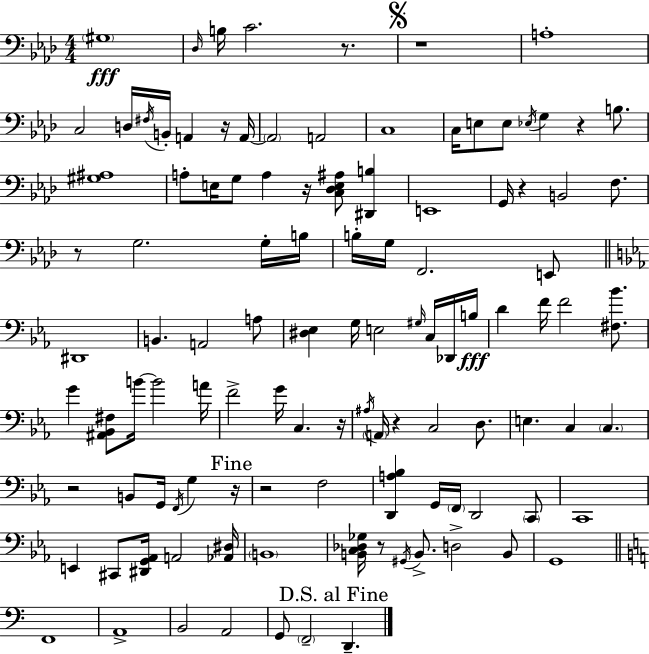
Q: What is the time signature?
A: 4/4